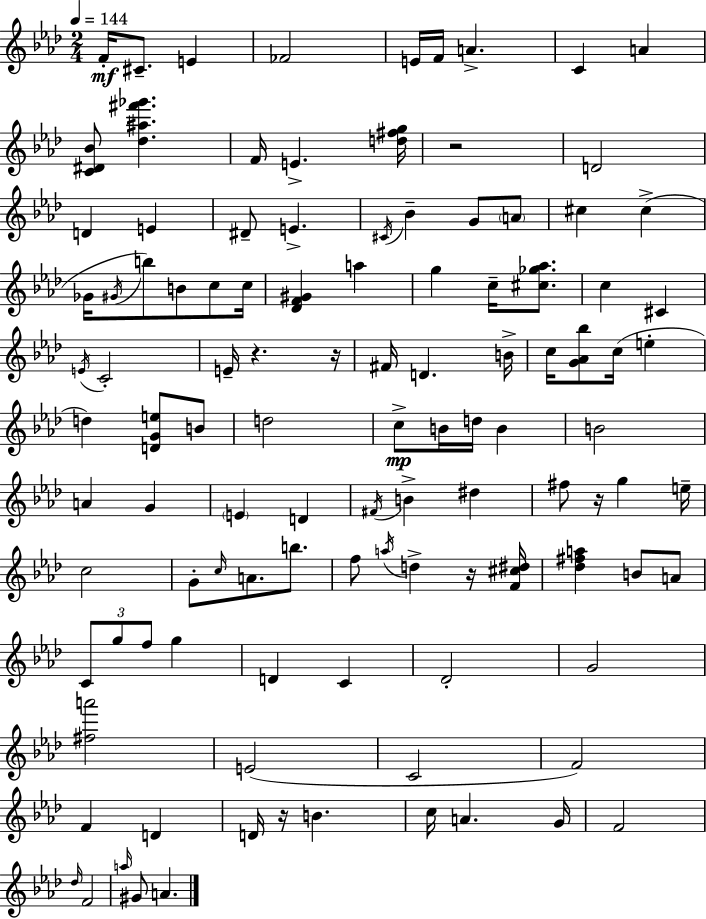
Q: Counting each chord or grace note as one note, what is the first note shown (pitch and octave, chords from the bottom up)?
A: F4